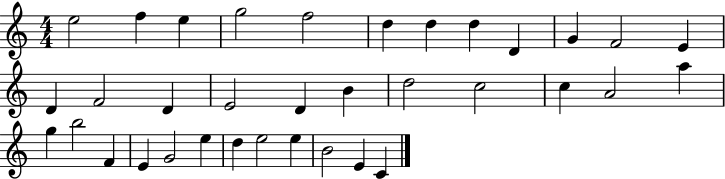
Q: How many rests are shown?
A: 0